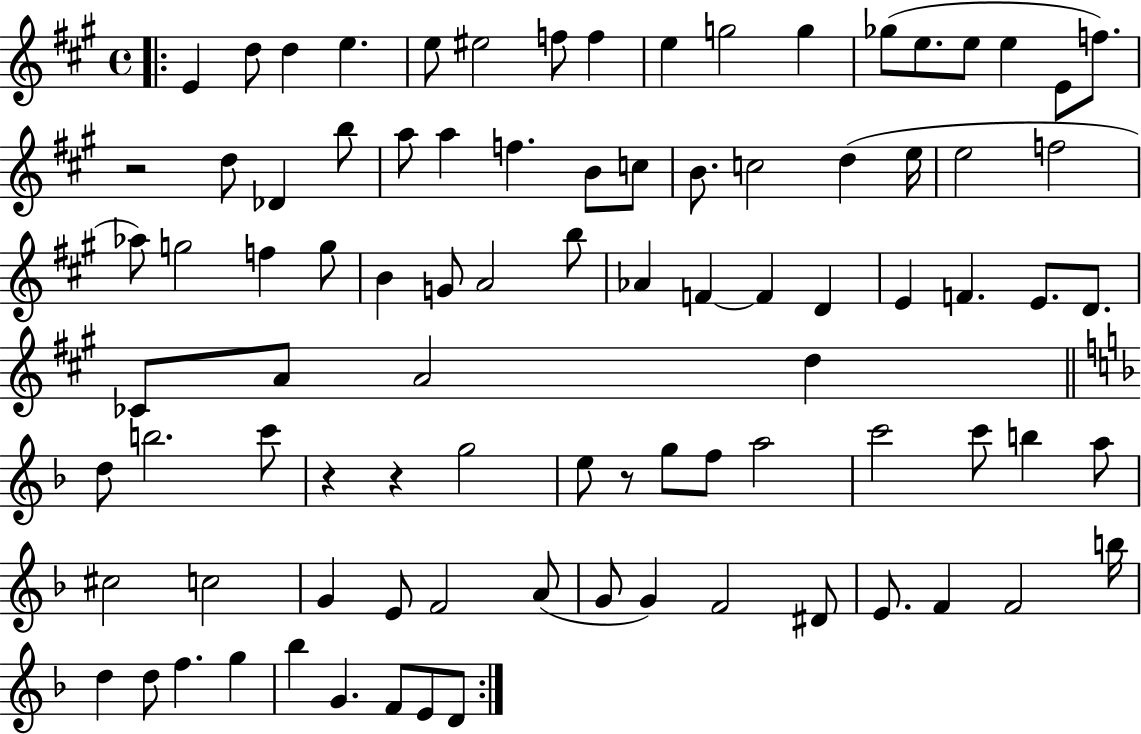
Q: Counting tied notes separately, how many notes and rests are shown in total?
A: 90